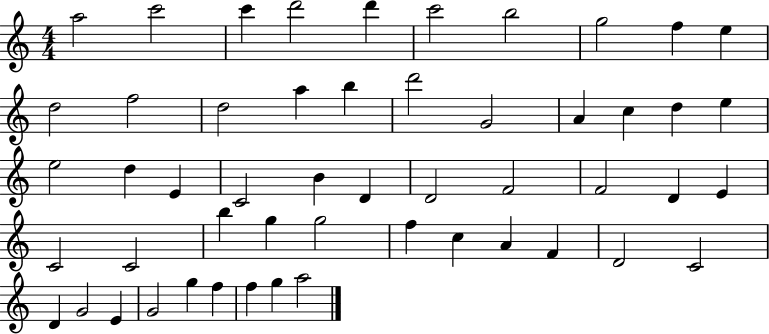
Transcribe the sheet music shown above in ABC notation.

X:1
T:
M:4/4
L:1/8
K:C
a4 c'4 | c'2 d'4 d'2 | c'4 b4 | g4 f2 e2 |
d4 f4 | d4 a2 b2 | d'4 G4 | A2 c2 d2 e2 |
e4 d2 E2 | C4 B2 D2 | D4 F4 | F4 D2 E2 |
C4 C4 | b2 g2 g4 | f2 c2 A2 F2 | D4 C4 |
D2 G4 E2 | G4 g2 f2 | f2 g2 a4 |]